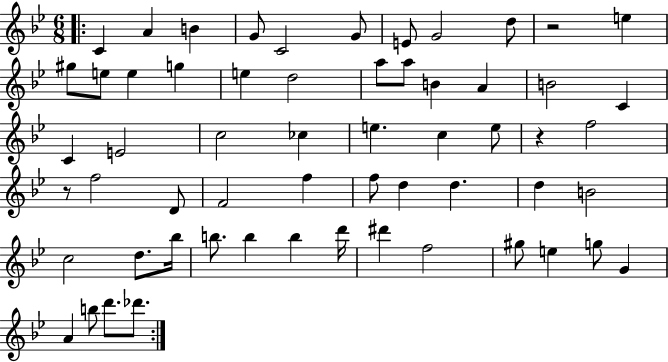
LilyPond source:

{
  \clef treble
  \numericTimeSignature
  \time 6/8
  \key bes \major
  \repeat volta 2 { \bar ".|:" c'4 a'4 b'4 | g'8 c'2 g'8 | e'8 g'2 d''8 | r2 e''4 | \break gis''8 e''8 e''4 g''4 | e''4 d''2 | a''8 a''8 b'4 a'4 | b'2 c'4 | \break c'4 e'2 | c''2 ces''4 | e''4. c''4 e''8 | r4 f''2 | \break r8 f''2 d'8 | f'2 f''4 | f''8 d''4 d''4. | d''4 b'2 | \break c''2 d''8. bes''16 | b''8. b''4 b''4 d'''16 | dis'''4 f''2 | gis''8 e''4 g''8 g'4 | \break a'4 b''8 d'''8. des'''8. | }
}